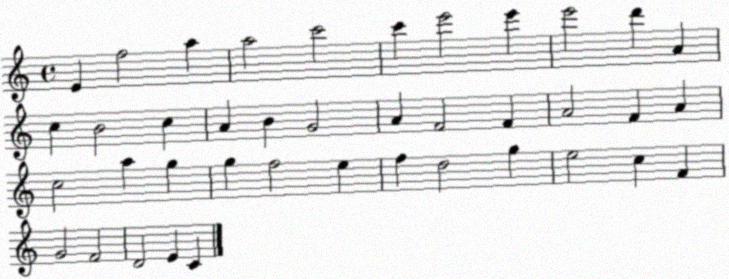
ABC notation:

X:1
T:
M:C
L:1/8
K:C
E2 f4 a2 | a4 c'4 | c'2 e'4 e'2 | e'4 d'2 A2 |
c2 B4 c2 | A2 B2 G4 | A2 F4 F2 | A4 F2 A2 |
c4 a2 g2 | g2 f4 e2 | f2 d4 g2 | e4 c2 F2 |
G4 F4 | D4 E2 C2 |]